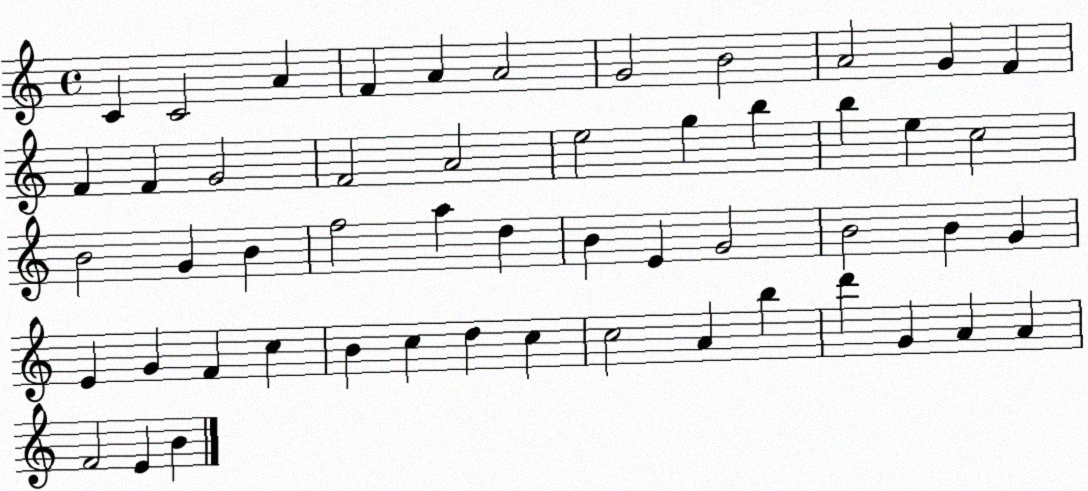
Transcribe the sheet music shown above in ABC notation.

X:1
T:
M:C
L:1/8
K:C
C2 C4 A2 | F2 A2 A4 | G4 B4 | A4 G2 F2 |
F2 F2 G4 | F4 A4 | e4 g2 b2 | b2 e2 c4 |
B4 G2 B2 | f4 a2 d2 | B2 E2 G4 | B4 B2 G2 |
E2 G2 F2 c2 | B2 c2 d2 c2 | c4 A2 b2 | d'2 G2 A2 A2 |
F4 E2 B2 |]